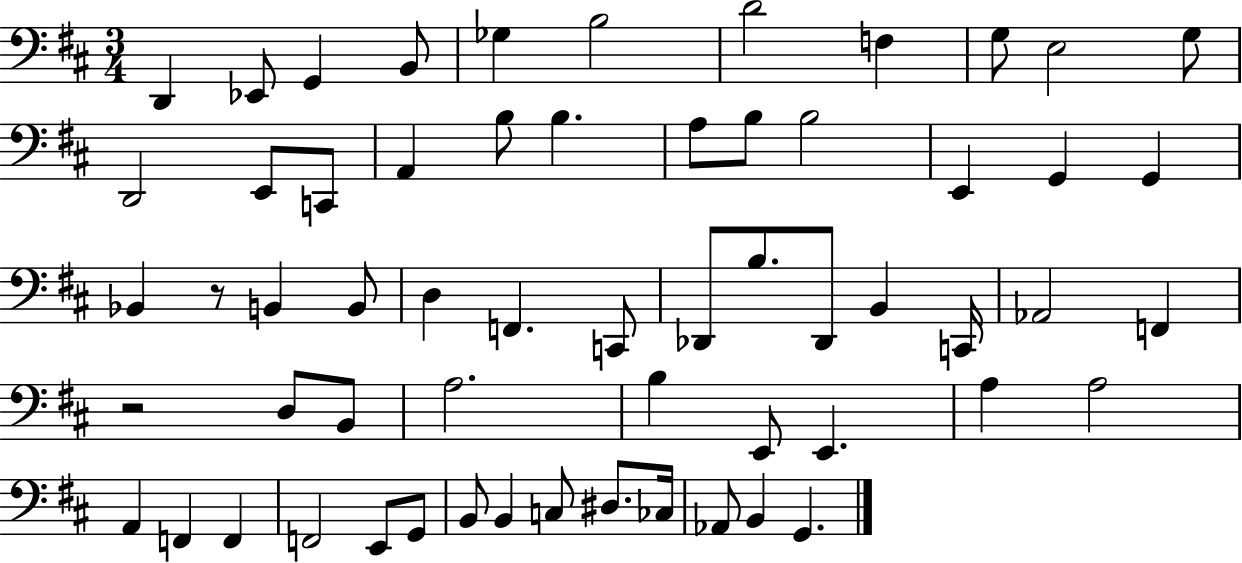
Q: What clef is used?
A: bass